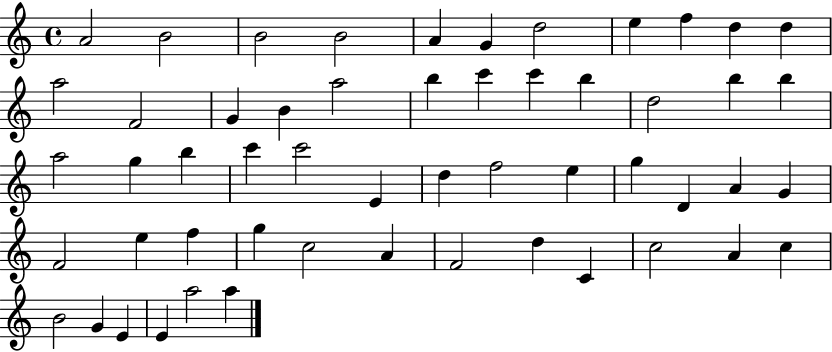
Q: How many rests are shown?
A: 0